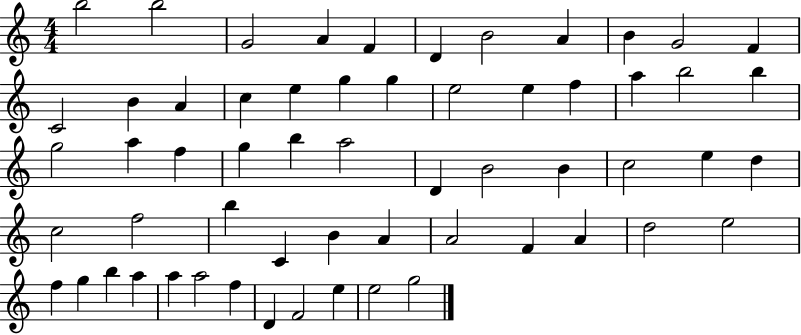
B5/h B5/h G4/h A4/q F4/q D4/q B4/h A4/q B4/q G4/h F4/q C4/h B4/q A4/q C5/q E5/q G5/q G5/q E5/h E5/q F5/q A5/q B5/h B5/q G5/h A5/q F5/q G5/q B5/q A5/h D4/q B4/h B4/q C5/h E5/q D5/q C5/h F5/h B5/q C4/q B4/q A4/q A4/h F4/q A4/q D5/h E5/h F5/q G5/q B5/q A5/q A5/q A5/h F5/q D4/q F4/h E5/q E5/h G5/h